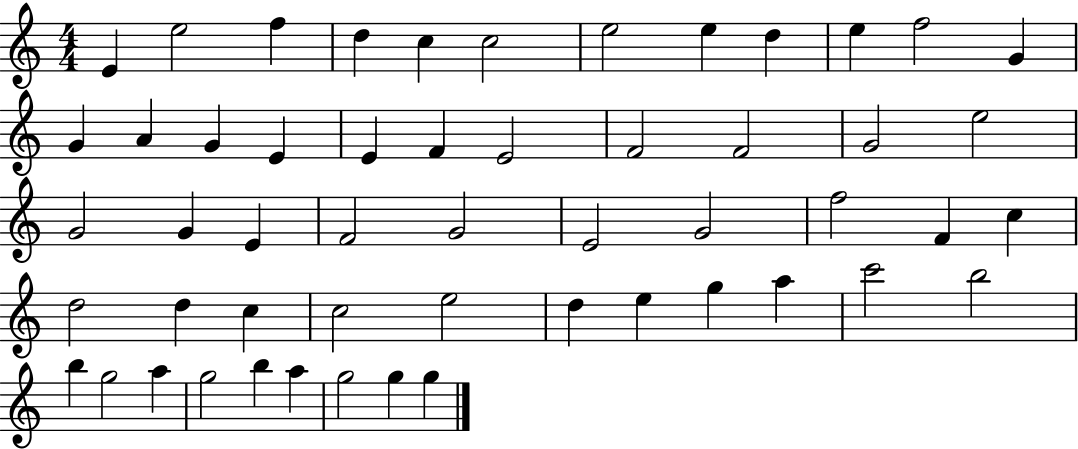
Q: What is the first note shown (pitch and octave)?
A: E4